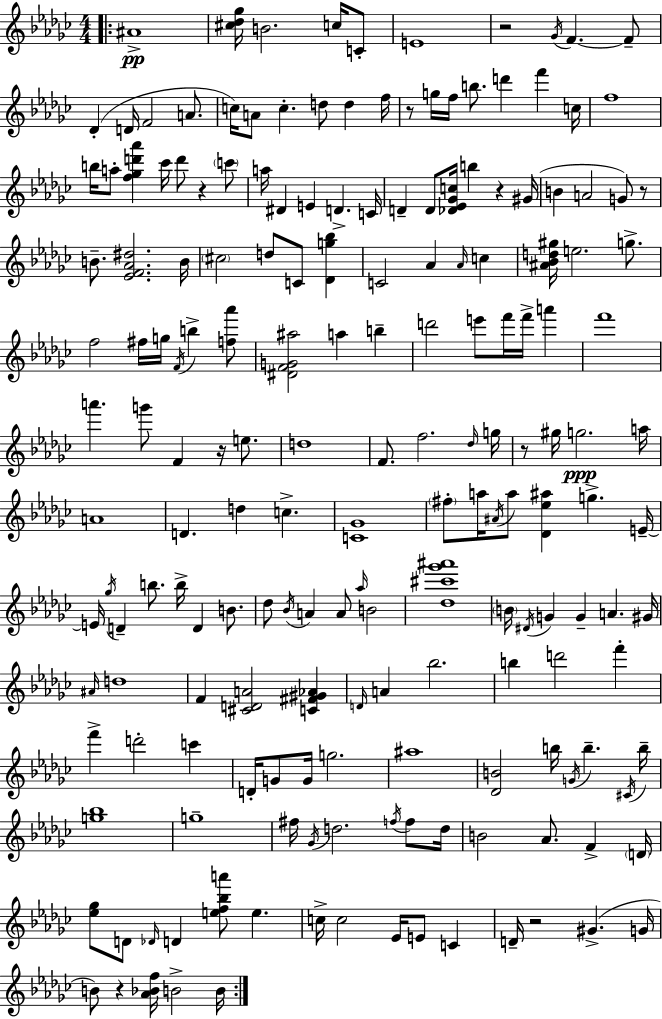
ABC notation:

X:1
T:
M:4/4
L:1/8
K:Ebm
|: !pp!!accent!^A8 | [^cdg]/2 =B6 =c/2 .=C | =E8 | z4 {/G/2} F3- !tenuto!F |
(.D2 =D/2 F4 =A3/2 | =c/2) =A .=c3 =d =d2 f/2 | z =g/2 f/2 =b3/2 =d'2 f'2 =c/2 | f8 |
=b/2 .=a [fg=d'_a']2 c'/2 =d' z2 =c' | =a/2 ^D2 =E2 !accent!=D3 =C/2 | !tenuto!=D2 =D [_DEG=c]/2 =b2 z2 (^G/2 | =B2 =A4 =G) z |
!tenuto!=B3/2 [EFA^d]6 =B/2 | ^c4 =d =C [_D=gb]2 | =C4 A2 {A/2} =c2 | [^AB=d^g]/2 =e6 !accent!=g3/2 |
f4 ^f/2 =g/2 {/=F/2} !accent!=b2 [=fa'] | [^DF=G^a]4 =a2 !tenuto!=b2 | =d'4 =e' f'/2 !accent!f'/2 =a'2 | f'8 |
=a'3 =g' F2 z/2 =e3/2 | =d8 | F3/2 f6 {d/2} =g/2 | z ^g/2 !ppp!=g6 =a/2 |
=A8 | =D3 =d2 !accent!=c3 | [=CG]8 | .^f =a/2 {/^A/2} =a [De^a]2 !accent!=g3 !tenuto!=E/2- |
=E/2 {/g/2} !tenuto!=D2 =b3/2 !accent!=b/2 =D2 =B3/2 | d {/B/2} =A2 =A {_a/2} =B4 | [d^c'g'^a']8 | =B/2 {/^D/2} =G2 !tenuto!=G2 =A3 ^G/2 |
{^A/2} =d8 | F2 [^C=D=A]4 [=C^F^G_A]2 | {=D/2} =A2 b6 | =b2 =d'4 .f'2 |
!accent!f'2 .=d'4 =c'2 | .=D/2 =G =G/2 =g6 | ^a8 | [D=B]4 =b/2 {/=G/2} !tenuto!=b3 {/^C/2} !tenuto!=b/2 |
[=gb]8 | !tenuto!=g8 | ^f/2 {/G/2} =d6 {/=f/2} =f =d/2 | =B4 A3/2 !accent!F2 =D/2 |
[eg] =D {_D/2} =D2 [=efb=a'] =e3 | !accent!=c/2 =c4 E/2 =E =C2 | !tenuto!=D/2 z4 (!accent!^G3 =G/2 | =B) z2 [A_Bf]/2 !accent!=B4 =B/2 :|